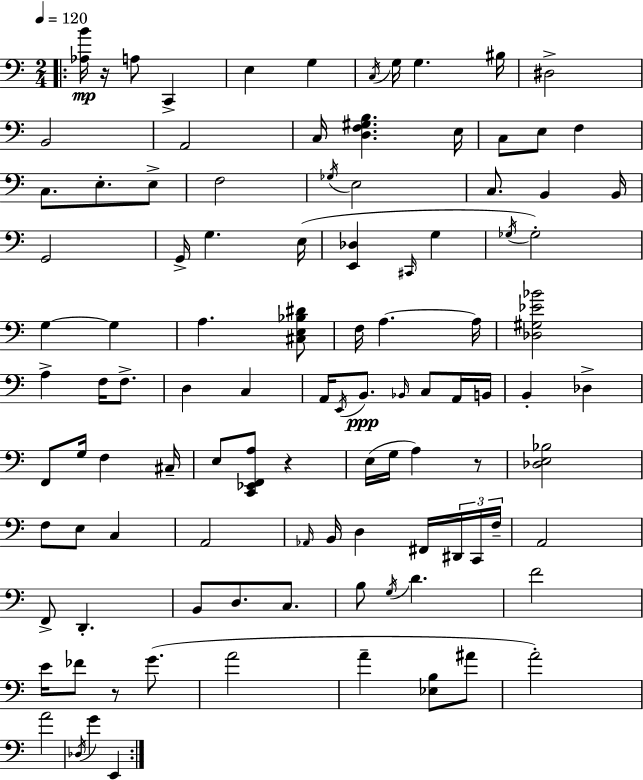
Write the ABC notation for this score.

X:1
T:
M:2/4
L:1/8
Q:1/4=120
K:C clef=bass
|: !mp![_A,B]/2 z/2 =A, !accent!C,,2 | E,2 G,2 | {/C,/2} G,/2 G,3 ^B,/2 | !accent!^D,4 |
B,,4 | A,,4 | C,/2 [D,F,^G,B,]3 E,/2 | C, E, F,2 |
C,3/2 .E,3/2 !accent!E, | F,4 | {/_G,/2} E,4 | C,3/2 B,,2 B,,/2 |
G,,4 | !accent!G,,/2 G,3 (E,/2 | [E,,_D,]2 {^C,,/2} G,2 | {/_G,/2} ._G,4) |
G,2- G,2 | A,3 [^C,E,_B,^D] | F,/2 A,3- A,/2 | [_D,^G,_E_B]4 |
!accent!A,2 F,/2 !accent!F,3/2 | D,2 C,2 | A,,/2 {/E,,/2} !ppp!B,,3/2 {_B,,/2} C, A,,/2 =B,,/2 | .B,,2 !accent!_D,2 |
F,, G,/2 F,2 !tenuto!^C,/2 | E, [C,,_E,,F,,A,] z2 | (E,/2 G,/2 A,2) z | [_D,E,_B,]4 |
F, E, C,2 | A,,4 | {_A,,/2} B,,/2 D,2 ^F,,/2 (3^D,,/2 C,,/2 !tenuto!=F,/2 | A,,4 |
!accent!F,, .D,,3 | B,, D,3/2 C,3/2 | B, {/G,/2} D3 | F4 |
E/2 _F z (G3/2 | A4 | !tenuto!A2 [_E,B,] ^A | .A4) |
A4 | {/_D,/2} G2 E,,2 :|